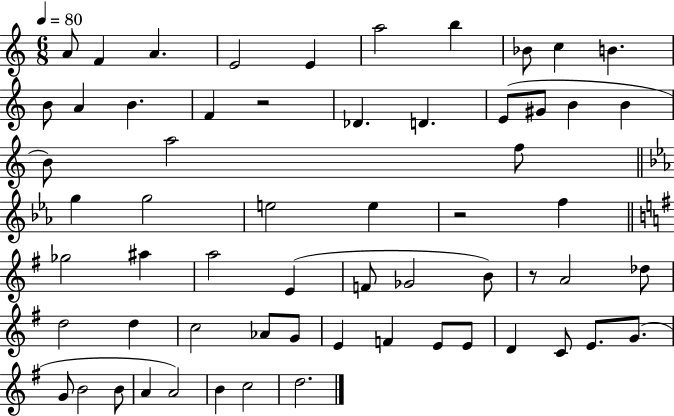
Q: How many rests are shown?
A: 3